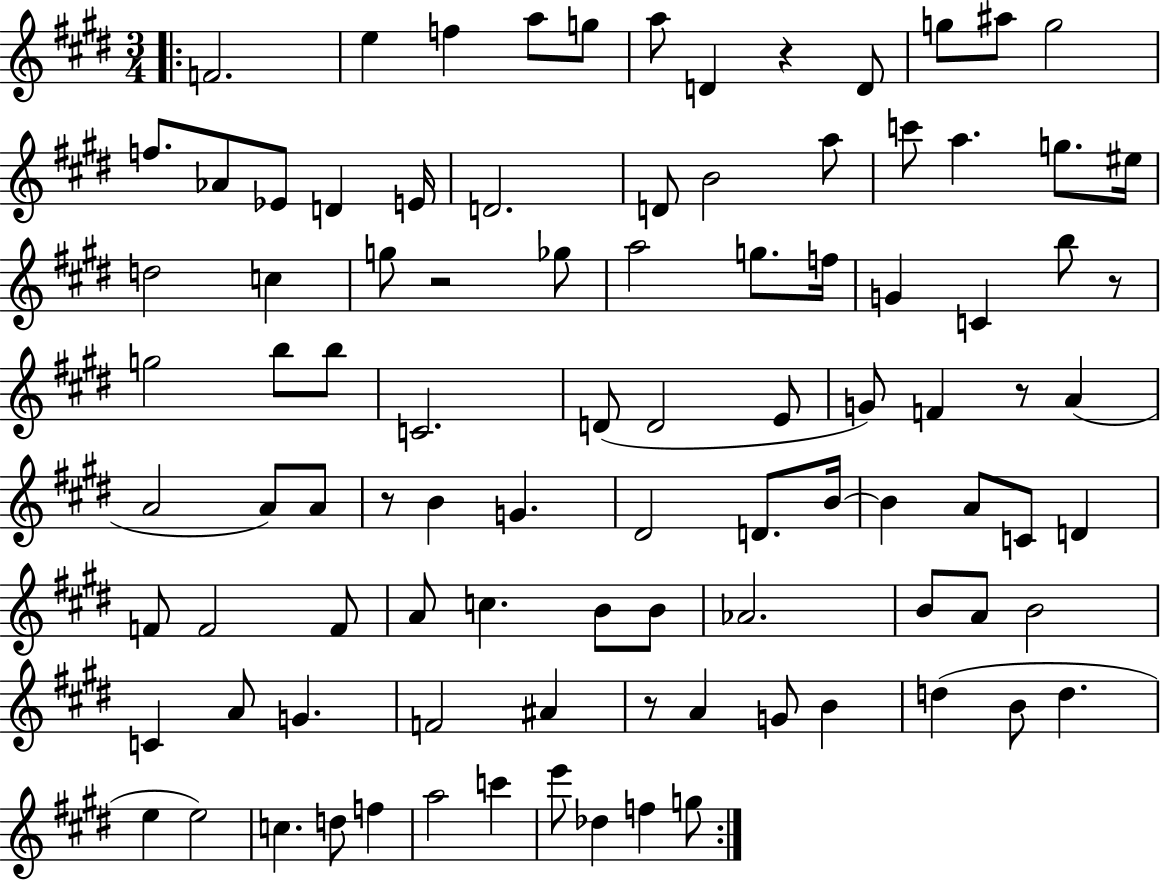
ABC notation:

X:1
T:
M:3/4
L:1/8
K:E
|: =F6 | e2 =f2 a =g | a =D2 z2 =D | =g ^a =g4 |
=f3/2 _A _E =D2 =E/2 | =D6 | =D B4 a | =c' a3 =g3/2 ^e/2 |
=d4 =c2 | =g z4 _g | a4 =g3/2 =f/2 | =G2 =C2 b z |
=g4 b b | =C6 | (=D =D4 E | =G) =F2 z (A2 |
A4 A) A | z B2 =G3 | D4 =D3/2 B/2- | B2 A =C =D2 |
=F =F4 =F | A =c3 B B | _A6 | B A B4 |
=C2 A =G3 | =F4 ^A2 | z A2 =G B2 | (=d2 B =d3 |
e2 e4) | =c3 =d =f2 | a4 =c'2 | e' _d2 =f2 =g :|